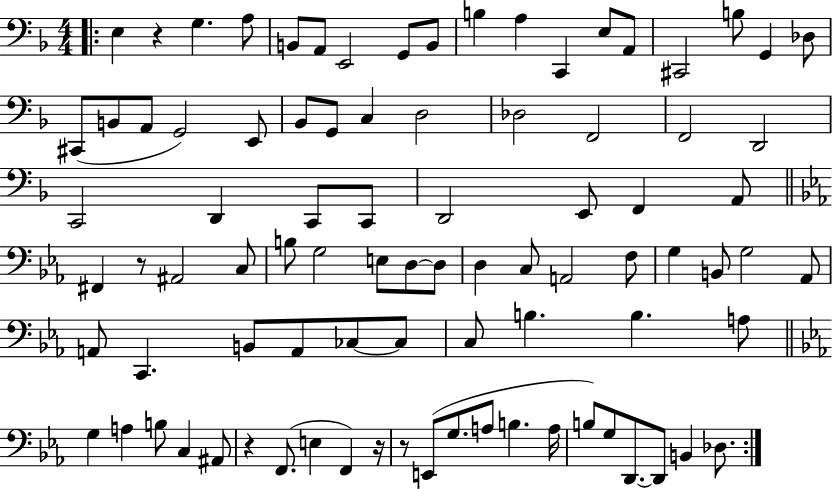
E3/q R/q G3/q. A3/e B2/e A2/e E2/h G2/e B2/e B3/q A3/q C2/q E3/e A2/e C#2/h B3/e G2/q Db3/e C#2/e B2/e A2/e G2/h E2/e Bb2/e G2/e C3/q D3/h Db3/h F2/h F2/h D2/h C2/h D2/q C2/e C2/e D2/h E2/e F2/q A2/e F#2/q R/e A#2/h C3/e B3/e G3/h E3/e D3/e D3/e D3/q C3/e A2/h F3/e G3/q B2/e G3/h Ab2/e A2/e C2/q. B2/e A2/e Cb3/e Cb3/e C3/e B3/q. B3/q. A3/e G3/q A3/q B3/e C3/q A#2/e R/q F2/e. E3/q F2/q R/s R/e E2/e G3/e. A3/e B3/q. A3/s B3/e G3/e D2/e. D2/e B2/q Db3/e.